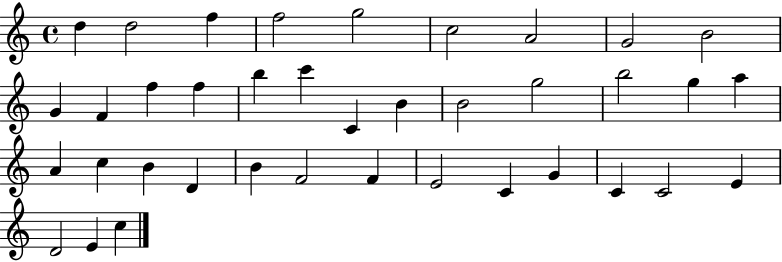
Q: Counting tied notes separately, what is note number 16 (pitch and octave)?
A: C4